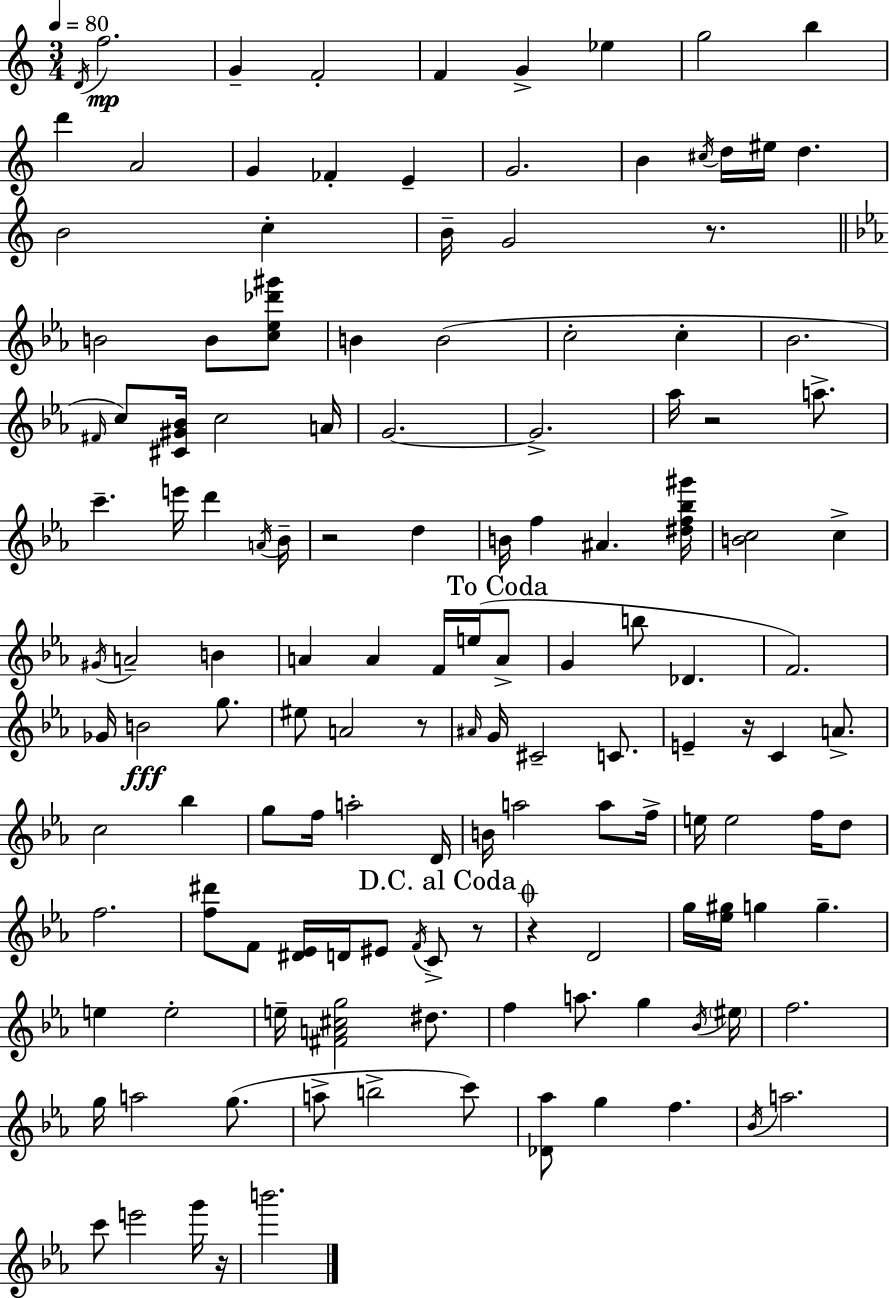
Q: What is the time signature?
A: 3/4